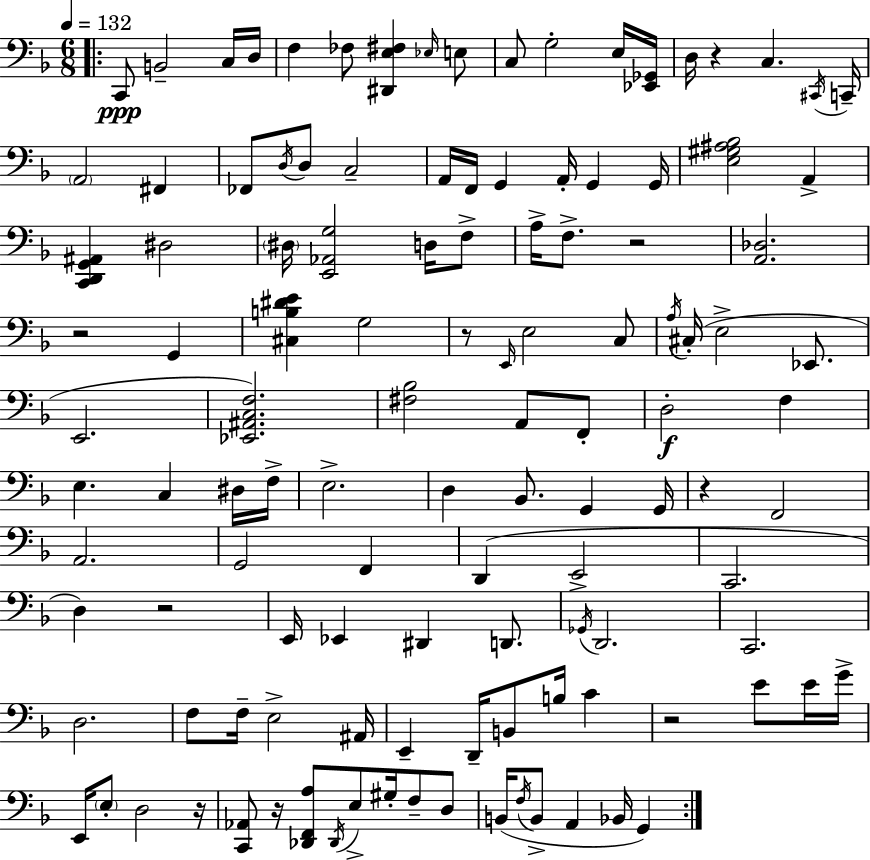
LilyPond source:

{
  \clef bass
  \numericTimeSignature
  \time 6/8
  \key f \major
  \tempo 4 = 132
  \repeat volta 2 { \bar ".|:" c,8\ppp b,2-- c16 d16 | f4 fes8 <dis, e fis>4 \grace { ees16 } e8 | c8 g2-. e16 <ees, ges,>16 | d16 r4 c4. \acciaccatura { cis,16 } c,16-- | \break \parenthesize a,2 fis,4 | fes,8 \acciaccatura { d16 } d8 c2-- | a,16 f,16 g,4 a,16-. g,4 g,16 | <e gis ais bes>2 a,4-> | \break <c, d, g, ais,>4 dis2 | \parenthesize dis16 <e, aes, g>2 d16 f8-> | a16-> f8.-> r2 | <a, des>2. | \break r2 g,4 | <cis b dis' e'>4 g2 | r8 \grace { e,16 } e2 c8 | \acciaccatura { a16 } cis16-.( e2-> ees,8. | \break e,2. | <ees, ais, c f>2.) | <fis bes>2 a,8 f,8-. | d2-.\f f4 | \break e4. c4 dis16 f16-> | e2.-> | d4 bes,8. g,4 g,16 | r4 f,2 | \break a,2. | g,2 f,4 | d,4( e,2-> | c,2. | \break d4) r2 | e,16 ees,4 dis,4 d,8. | \acciaccatura { ges,16 } d,2. | c,2. | \break d2. | f8 f16-- e2-> ais,16 | e,4-- d,16-- b,8 b16 c'4 | r2 e'8 e'16 g'16-> | \break e,16 \parenthesize e8-. d2 r16 | <c, aes,>8 r16 <des, f, a>8 \acciaccatura { des,16 } e8-> gis16-. f8-- d8 | b,16( \acciaccatura { f16 } b,8-> a,4 bes,16 g,4) | }
}